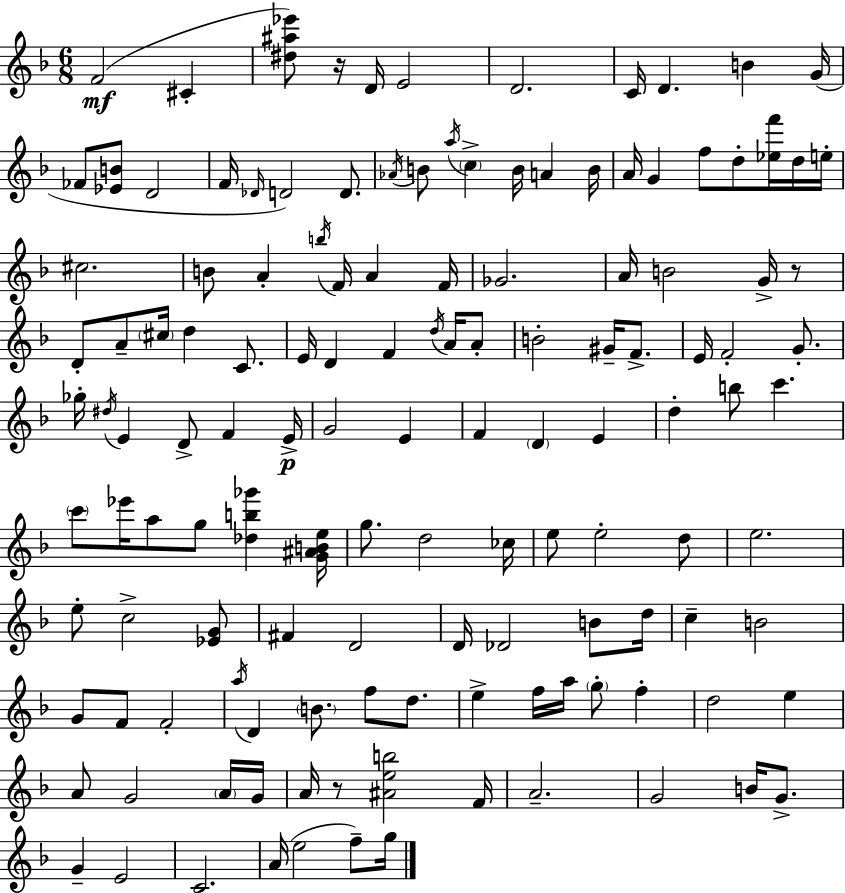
F4/h C#4/q [D#5,A#5,Eb6]/e R/s D4/s E4/h D4/h. C4/s D4/q. B4/q G4/s Fb4/e [Eb4,B4]/e D4/h F4/s {Db4/s} D4/h D4/e. {Ab4/s} B4/e {A5/s} C5/q B4/s A4/q B4/s A4/s G4/q F5/e D5/e [Eb5,F6]/s D5/s E5/s C#5/h. B4/e A4/q {B5/s} F4/s A4/q F4/s Gb4/h. A4/s B4/h G4/s R/e D4/e A4/e C#5/s D5/q C4/e. E4/s D4/q F4/q {D5/s} A4/s A4/e B4/h G#4/s F4/e. E4/s F4/h G4/e. Gb5/s {D#5/s} E4/q D4/e F4/q E4/s G4/h E4/q F4/q D4/q E4/q D5/q B5/e C6/q. C6/e Eb6/s A5/e G5/e [Db5,B5,Gb6]/q [G4,A#4,B4,E5]/s G5/e. D5/h Cb5/s E5/e E5/h D5/e E5/h. E5/e C5/h [Eb4,G4]/e F#4/q D4/h D4/s Db4/h B4/e D5/s C5/q B4/h G4/e F4/e F4/h {A5/s} D4/q B4/e. F5/e D5/e. E5/q F5/s A5/s G5/e F5/q D5/h E5/q A4/e G4/h A4/s G4/s A4/s R/e [A#4,E5,B5]/h F4/s A4/h. G4/h B4/s G4/e. G4/q E4/h C4/h. A4/s E5/h F5/e G5/s